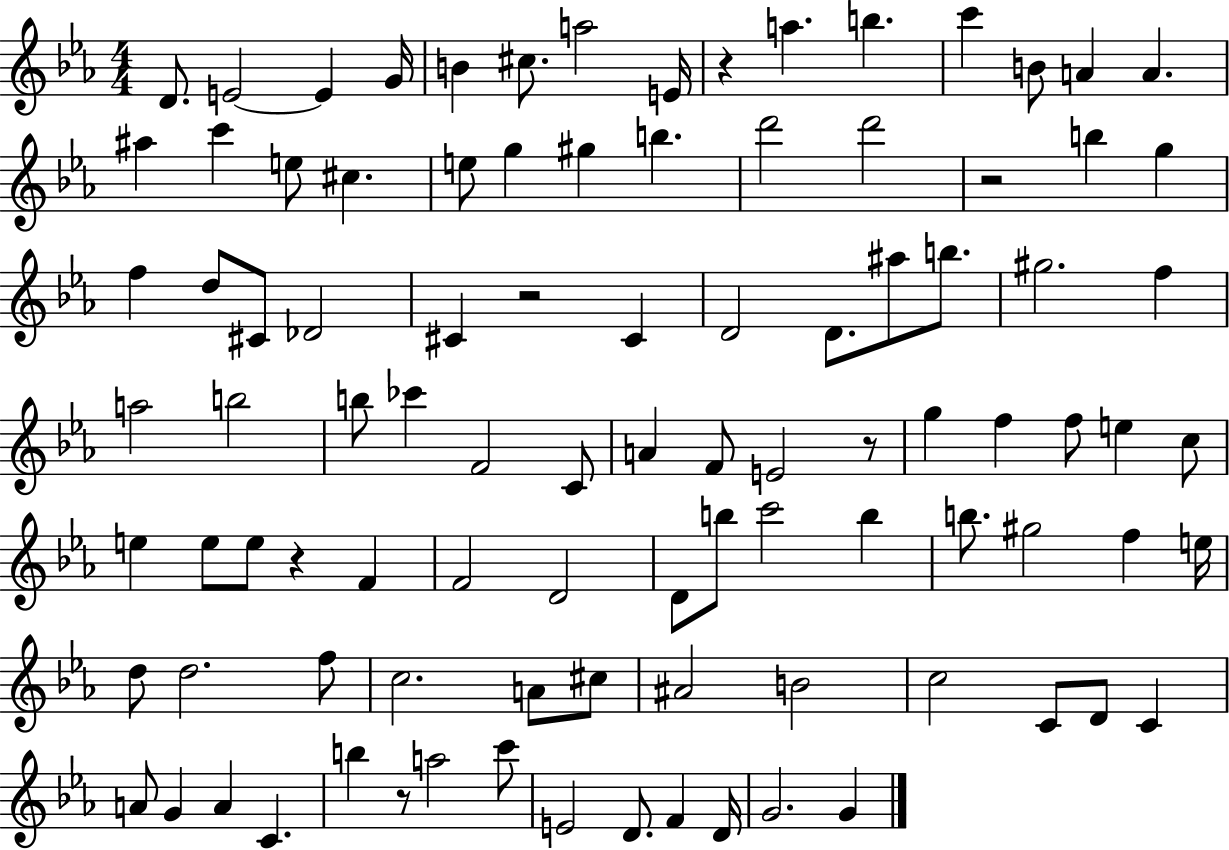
{
  \clef treble
  \numericTimeSignature
  \time 4/4
  \key ees \major
  d'8. e'2~ e'4 g'16 | b'4 cis''8. a''2 e'16 | r4 a''4. b''4. | c'''4 b'8 a'4 a'4. | \break ais''4 c'''4 e''8 cis''4. | e''8 g''4 gis''4 b''4. | d'''2 d'''2 | r2 b''4 g''4 | \break f''4 d''8 cis'8 des'2 | cis'4 r2 cis'4 | d'2 d'8. ais''8 b''8. | gis''2. f''4 | \break a''2 b''2 | b''8 ces'''4 f'2 c'8 | a'4 f'8 e'2 r8 | g''4 f''4 f''8 e''4 c''8 | \break e''4 e''8 e''8 r4 f'4 | f'2 d'2 | d'8 b''8 c'''2 b''4 | b''8. gis''2 f''4 e''16 | \break d''8 d''2. f''8 | c''2. a'8 cis''8 | ais'2 b'2 | c''2 c'8 d'8 c'4 | \break a'8 g'4 a'4 c'4. | b''4 r8 a''2 c'''8 | e'2 d'8. f'4 d'16 | g'2. g'4 | \break \bar "|."
}